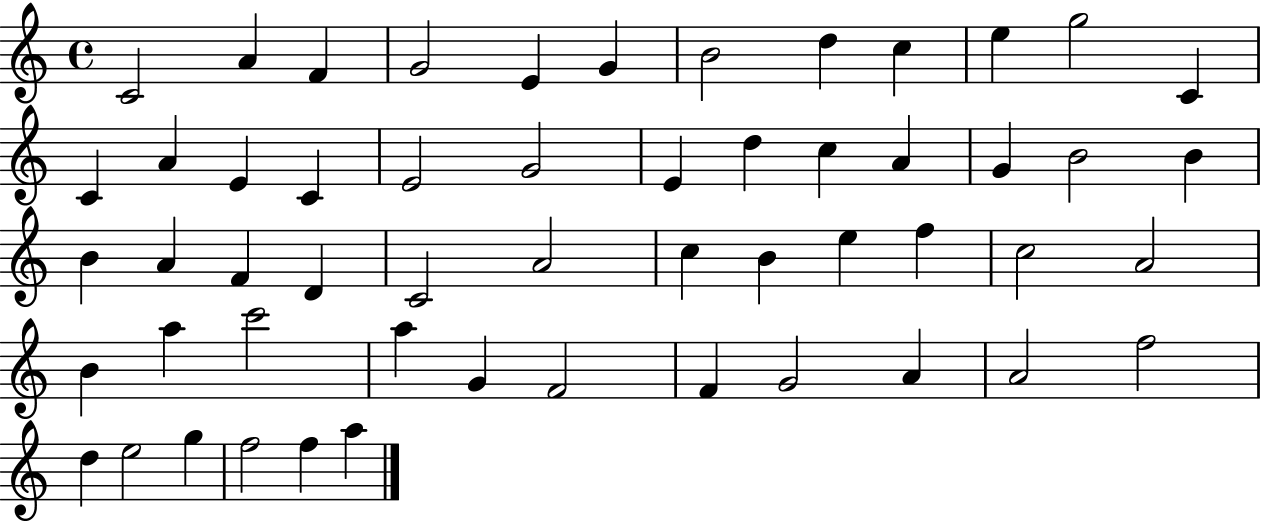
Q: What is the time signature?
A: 4/4